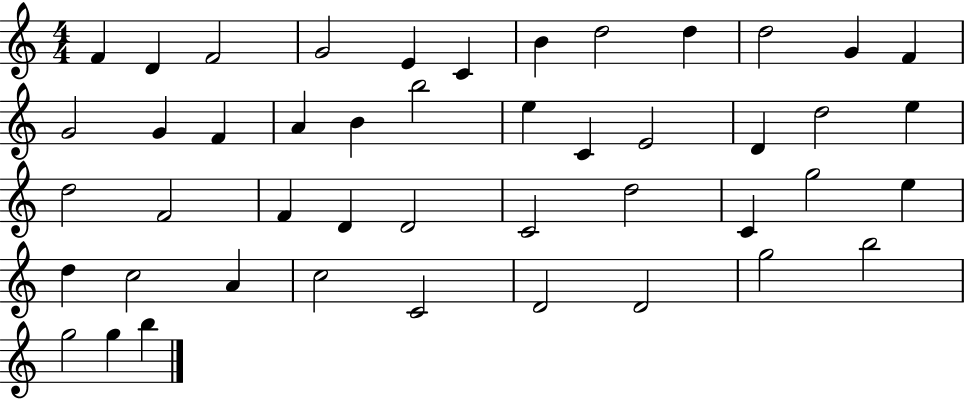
{
  \clef treble
  \numericTimeSignature
  \time 4/4
  \key c \major
  f'4 d'4 f'2 | g'2 e'4 c'4 | b'4 d''2 d''4 | d''2 g'4 f'4 | \break g'2 g'4 f'4 | a'4 b'4 b''2 | e''4 c'4 e'2 | d'4 d''2 e''4 | \break d''2 f'2 | f'4 d'4 d'2 | c'2 d''2 | c'4 g''2 e''4 | \break d''4 c''2 a'4 | c''2 c'2 | d'2 d'2 | g''2 b''2 | \break g''2 g''4 b''4 | \bar "|."
}